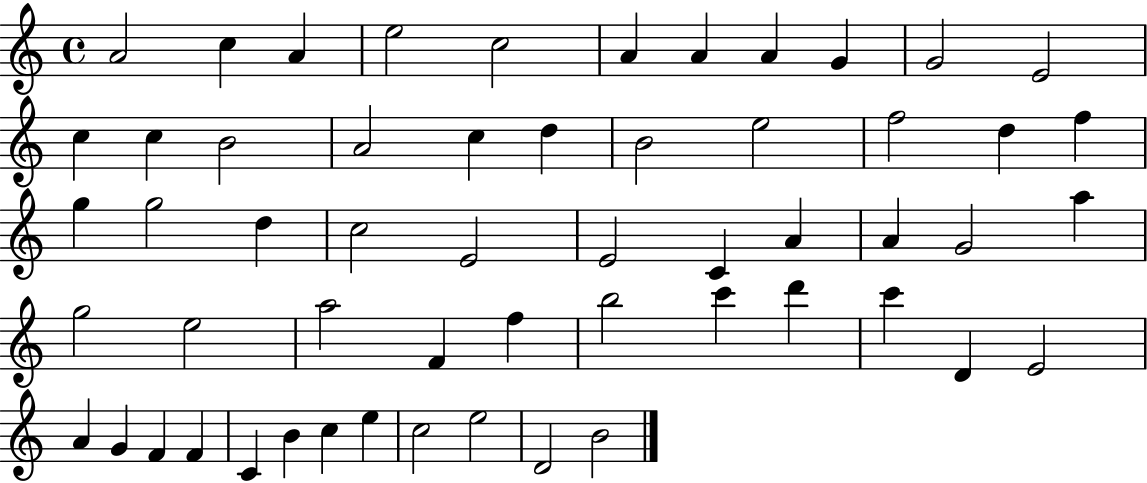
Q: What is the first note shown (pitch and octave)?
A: A4